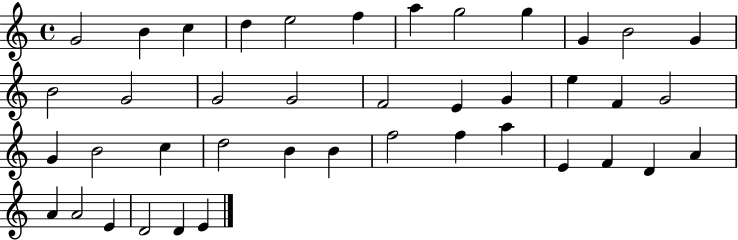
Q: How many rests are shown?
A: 0